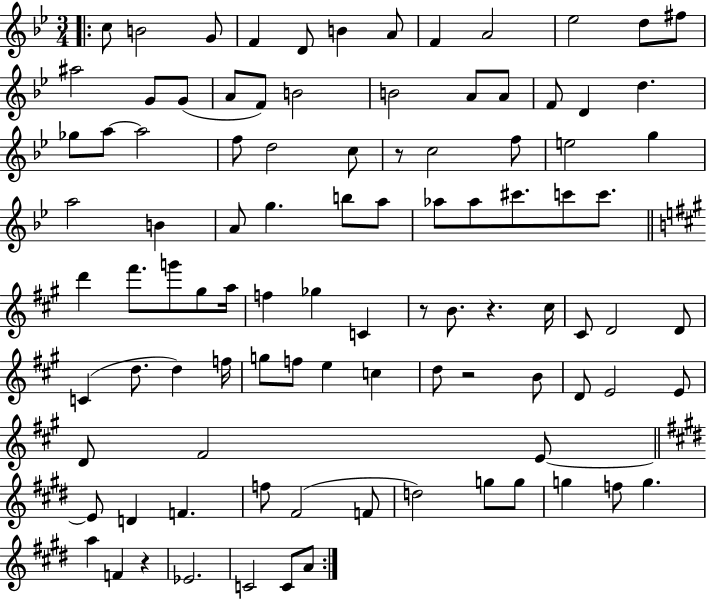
{
  \clef treble
  \numericTimeSignature
  \time 3/4
  \key bes \major
  \repeat volta 2 { \bar ".|:" c''8 b'2 g'8 | f'4 d'8 b'4 a'8 | f'4 a'2 | ees''2 d''8 fis''8 | \break ais''2 g'8 g'8( | a'8 f'8) b'2 | b'2 a'8 a'8 | f'8 d'4 d''4. | \break ges''8 a''8~ a''2 | f''8 d''2 c''8 | r8 c''2 f''8 | e''2 g''4 | \break a''2 b'4 | a'8 g''4. b''8 a''8 | aes''8 aes''8 cis'''8. c'''8 c'''8. | \bar "||" \break \key a \major d'''4 fis'''8. g'''8 gis''8 a''16 | f''4 ges''4 c'4 | r8 b'8. r4. cis''16 | cis'8 d'2 d'8 | \break c'4( d''8. d''4) f''16 | g''8 f''8 e''4 c''4 | d''8 r2 b'8 | d'8 e'2 e'8 | \break d'8 fis'2 e'8~ | \bar "||" \break \key e \major e'8 d'4 f'4. | f''8 fis'2( f'8 | d''2) g''8 g''8 | g''4 f''8 g''4. | \break a''4 f'4 r4 | ees'2. | c'2 c'8 a'8 | }
}